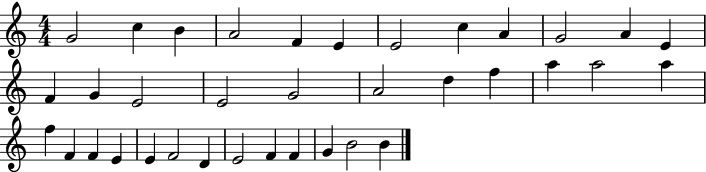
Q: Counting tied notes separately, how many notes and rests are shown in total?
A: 36